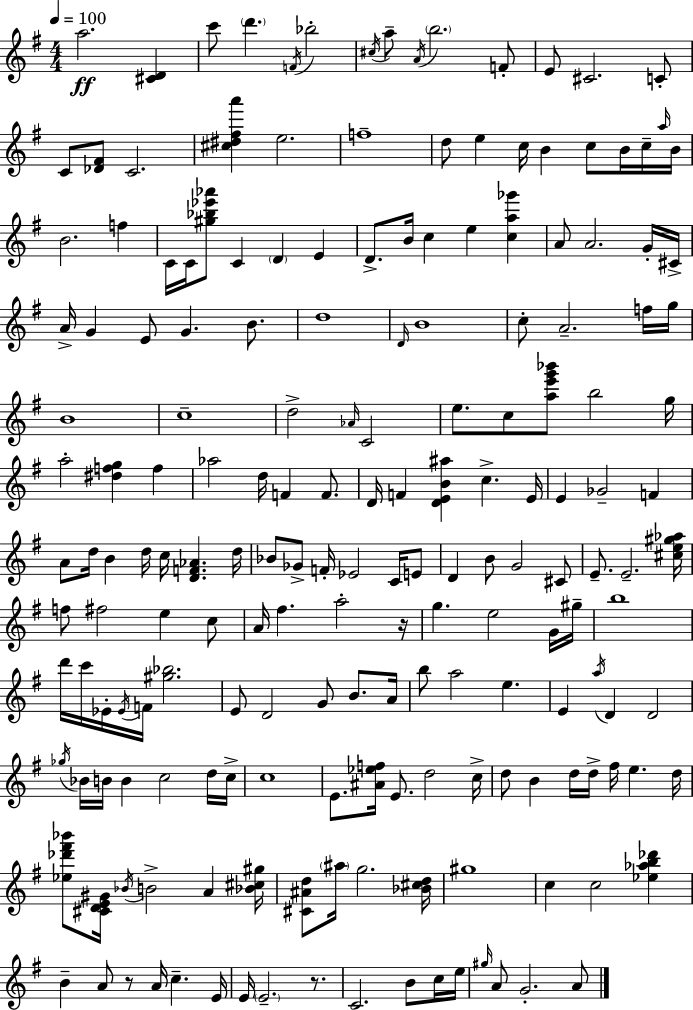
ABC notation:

X:1
T:
M:4/4
L:1/8
Q:1/4=100
K:G
!ff!a6 [^CD]2 | c' d'3 {/=F/2} ._b4 | {/^c/2} !tenuto!a {/A/2} b6 .=F | E ^C6 .=C |
C [_DF] C6 | [^c^dfa']2 e6 | !tenuto!=f8 | d e2 c/2 B2 c B/2 !tenuto!c/2 {a/2} B/2 |
B6 =f2 | C/2 C/2 [^g_b_e'_a'] C2 D2 =E2 | !accent!D3/2 B/2 c2 e2 [ca_g']2 | A A6 .G/2 !accent!^C/2 |
!accent!A/2 G2 E G3 B3/2 | d8 | {D/2} B8 | .c !tenuto!A6 =f/2 g/2 |
B8 | !tenuto!c8 | !accent!d4 {_A/2} C4 | e3/2 c [ae'g'_b'] =b4 g/2 |
.a4 [^d=fg]2 =f2 | _a4 d/2 =F2 =F3/2 | D/2 =F2 [DEB^a]2 !accent!c3 E/2 | E2 !tenuto!_G4 =F2 |
A d/2 B2 d/2 c/2 [D=F_A]3 d/2 | _B !accent!_G .=F/2 _E4 C/2 =E | D2 B G4 ^C | !tenuto!E3/2 !tenuto!E6 [^ce^g_a]/2 |
=f ^f4 e2 c | A/2 f3 .a4 z/2 | g3 e4 G/2 !tenuto!^g/2 | b8 |
d'/2 c'/2 ._E/2 {/_E/2} =F/2 [^g_b]6 | E D4 G B3/2 A/2 | b a4 e3 | E2 {/a/2} D2 D4 |
{/_g/2} _B/2 =B/2 =B2 c4 d/2 !accent!c/2 | c8 | E3/2 [^A_e=f]/2 =E3/2 d4 !accent!c/2 | d B2 d/2 !accent!d/2 f/2 e3 d/2 |
[_e_d'f'_b'] [^C=D=E^G]/2 {/_B/2} !accent!=B4 A2 [_B^c^g]/2 | [^C^Ad] ^a/2 g6 [_B^cd]/2 | ^g8 | c2 c4 [_e_ab_d']2 |
!tenuto!B2 A z A/2 !tenuto!c3 E/2 | E/2 !tenuto!E6 z3/2 | C6 B c/2 e/2 | {^g/2} A .=G6 A |]